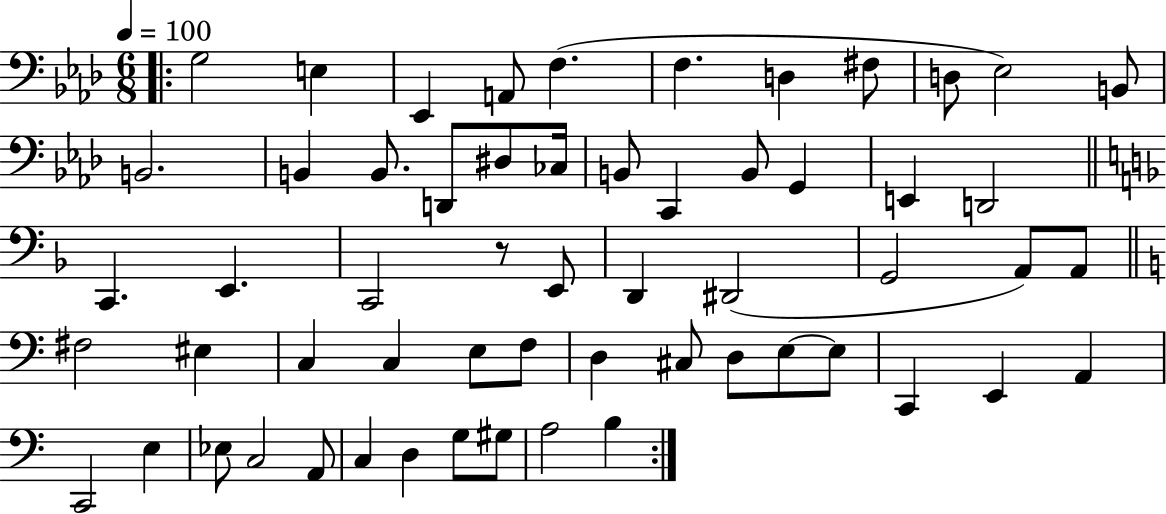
{
  \clef bass
  \numericTimeSignature
  \time 6/8
  \key aes \major
  \tempo 4 = 100
  \repeat volta 2 { \bar ".|:" g2 e4 | ees,4 a,8 f4.( | f4. d4 fis8 | d8 ees2) b,8 | \break b,2. | b,4 b,8. d,8 dis8 ces16 | b,8 c,4 b,8 g,4 | e,4 d,2 | \break \bar "||" \break \key f \major c,4. e,4. | c,2 r8 e,8 | d,4 dis,2( | g,2 a,8) a,8 | \break \bar "||" \break \key c \major fis2 eis4 | c4 c4 e8 f8 | d4 cis8 d8 e8~ e8 | c,4 e,4 a,4 | \break c,2 e4 | ees8 c2 a,8 | c4 d4 g8 gis8 | a2 b4 | \break }
}